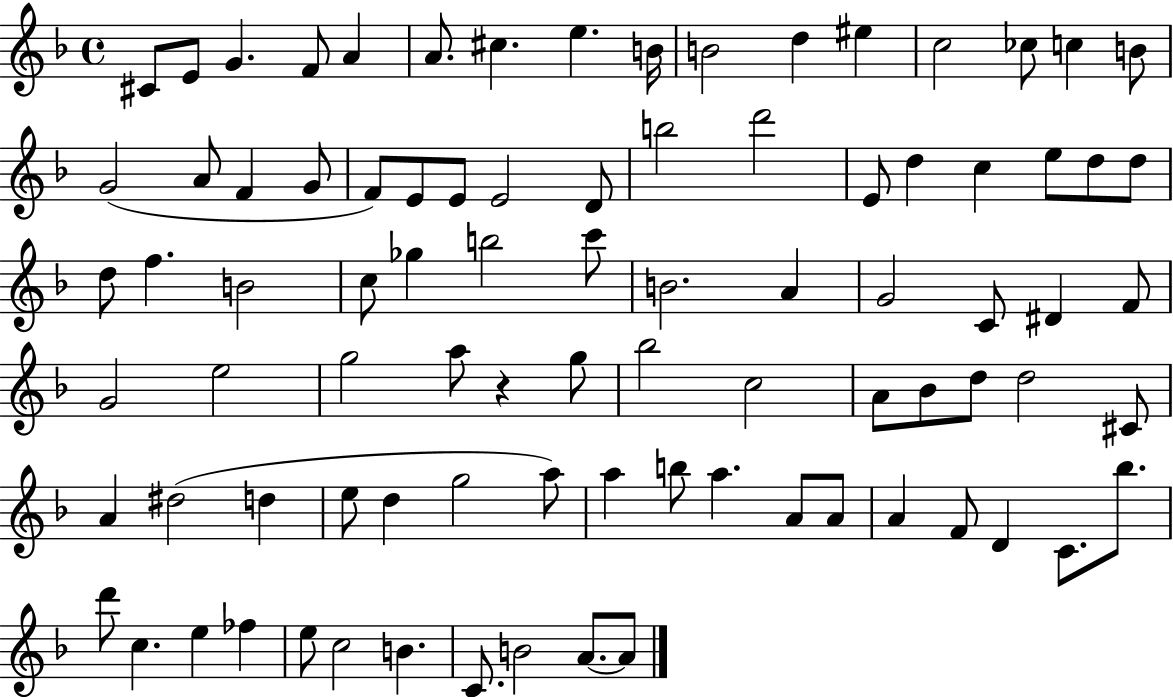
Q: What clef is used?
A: treble